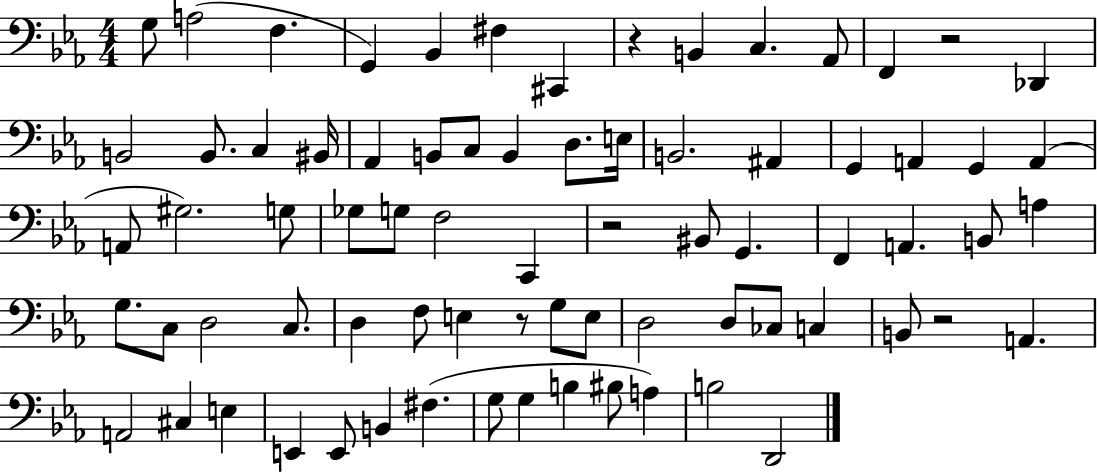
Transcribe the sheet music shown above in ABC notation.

X:1
T:
M:4/4
L:1/8
K:Eb clef=bass
G, (=A,4 F,3 | G,,2) B,,2 ^F,2 ^C,,2 | z2 =B,,2 C,3 A,, | F,,2 z4 _D,,2 |
=B,,4 =B,,3/2 C,2 ^B,,/2 | A,,2 =B,, C, =B,,2 D,3/2 =E,/2 | =B,,6 ^A,,2 | G,,2 =A,,2 G,,2 (=A,,2 |
=A,, ^G,6) =G, | _G, =G, F,4 C,,2 | z4 ^B,, G,,3 | F,,2 =A,,3 =B,, =A,2 |
G,3/2 C, D,4 C,3/2 | D,2 F, =E,2 z G, =E, | D,4 D, _C, =C,2 | =B,, z4 =A,,3 |
=A,,4 ^C,2 =E,2 | =E,,2 =E,, =B,,2 (^F,3 | G, G,2 =B,2 ^B, =A,2) | =B,4 D,,4 |]